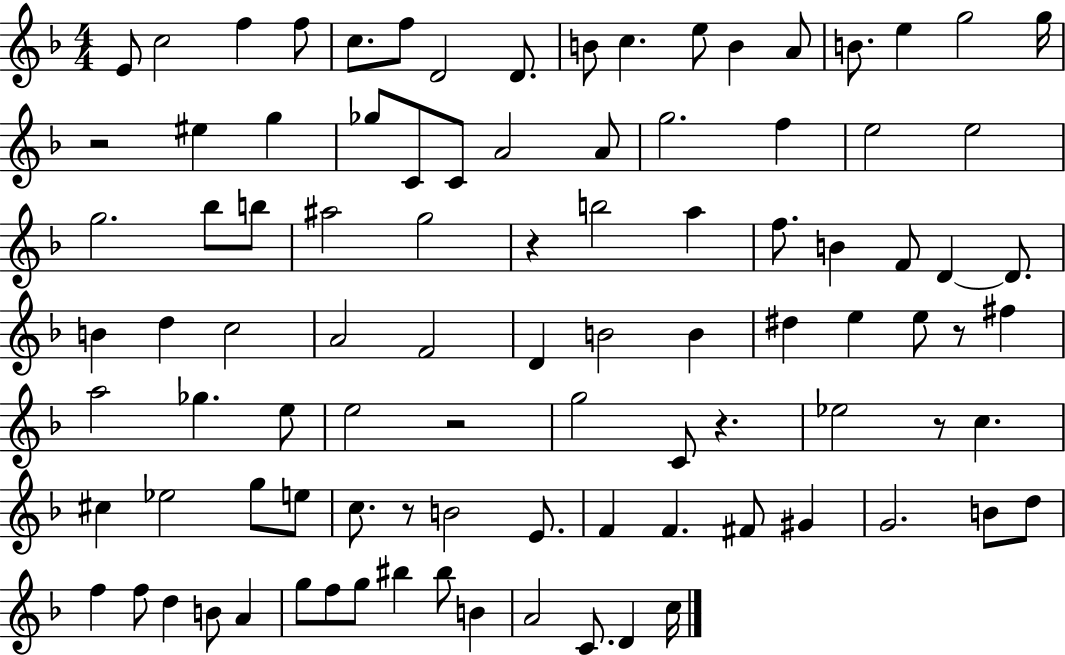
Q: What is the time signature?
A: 4/4